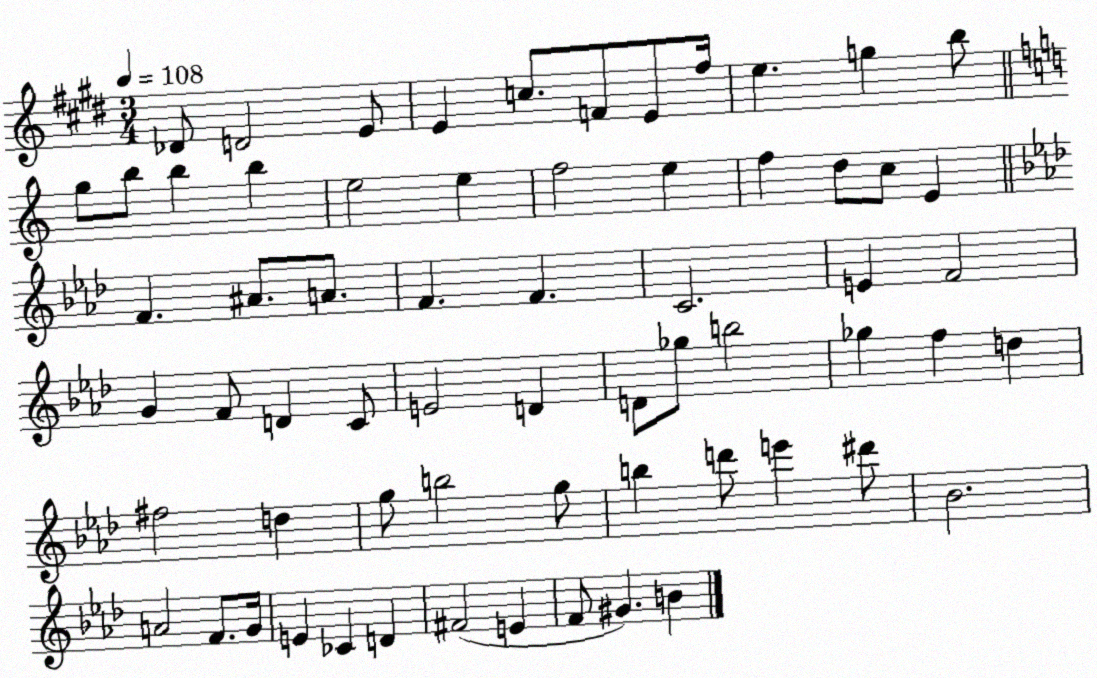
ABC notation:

X:1
T:
M:3/4
L:1/8
Q:1/4=108
K:E
_D =D4 E | E2 =c3/2 =F E ^f/2 | e3 =g2 b ||
K:C
g b b2 b2 | e4 e2 | f4 e2 | f2 d c E2 ||
K:Ab
F3 ^A3/2 =A3/2 | F3 F3 | C6 | =E2 F4 |
G2 F =D2 C | =E4 =D2 | =D _g =b4 | _g2 f2 =d2 |
^f4 =d2 | g =b4 g | =b2 =d' =e'2 ^d' | B6 |
=A4 F3/2 G/2 | =E2 _C2 =D2 | (^F4 =E2 | F ^G3) =B2 |]